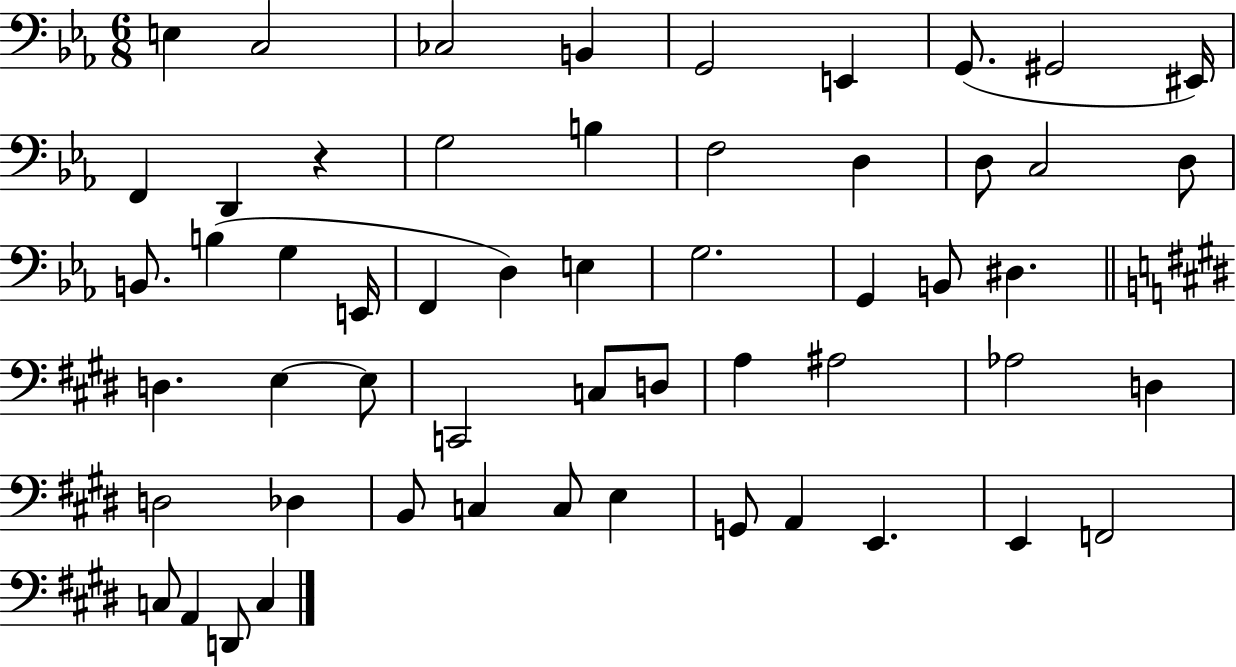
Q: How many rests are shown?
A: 1